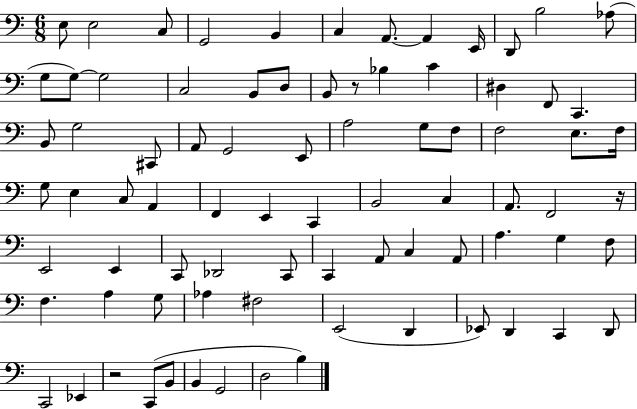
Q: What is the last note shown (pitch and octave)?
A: B3